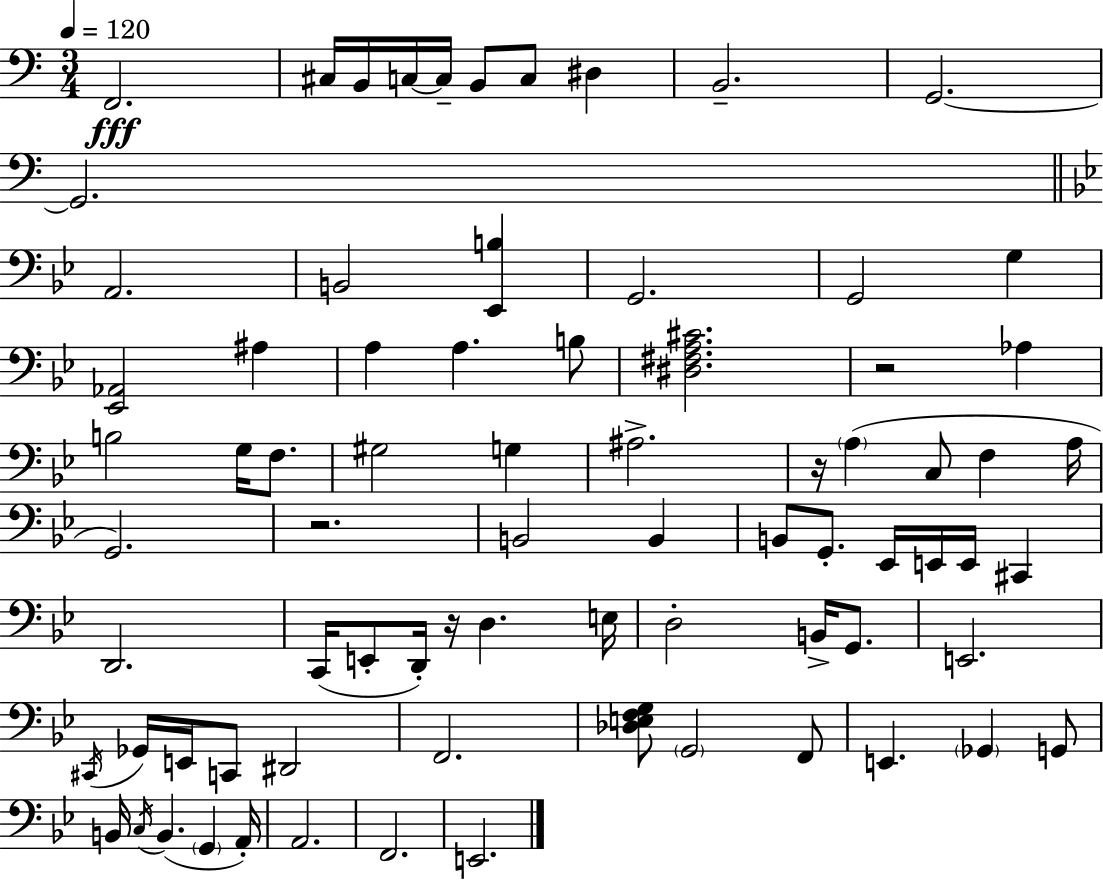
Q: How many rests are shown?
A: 4